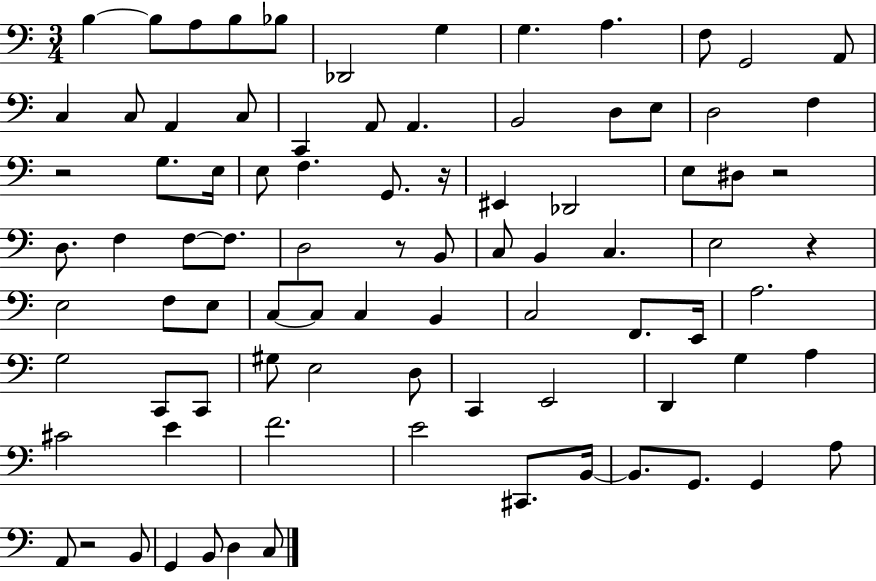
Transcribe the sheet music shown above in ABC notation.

X:1
T:
M:3/4
L:1/8
K:C clef=bass
B,2- B, A, B, _B, | _D,,4 G,2 | G,3 A,3 | F, G,,4 A,, |
C,2 C, A,,2 C, | C,,2 A,, A,,3 | B,,4 D, E, | D,4 F,2 |
z4 G,3/2 E,/2 | E, F,3 G,,3/2 z/2 | ^E,,2 _D,,4 | E, ^D, z4 |
D,3/2 F,2 F,- F,3/2 | D,4 z B,, | C, B,,2 C,3 | E,4 z2 |
E,4 F, E, | C,- C, C,2 B,,2 | C,4 F,,3/2 E,,/2 | A,6 |
G,4 C,, C,, | ^G, E,4 D, | C,,2 E,,4 | D,,2 G,2 A,2 |
^C4 E2 | F6 | E4 ^C,,3/2 B,,/2- | B,,3/2 G,,3/2 G,,2 A, |
A,, z4 B,, | G,,2 B,, D,2 C, |]